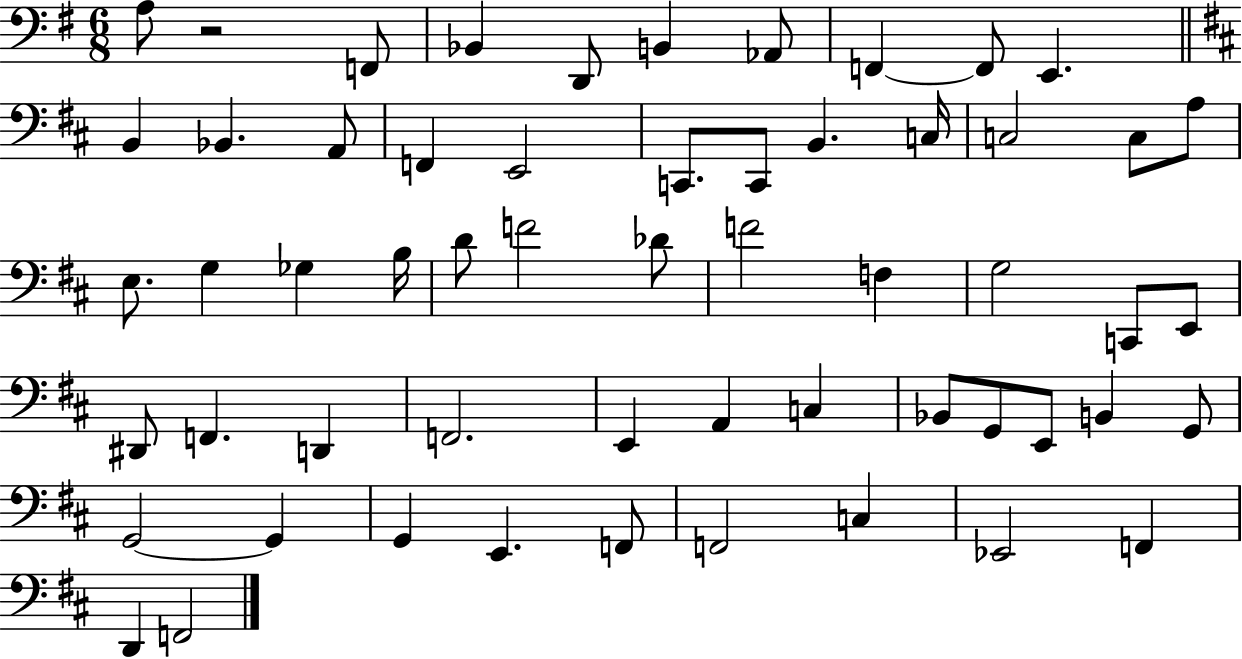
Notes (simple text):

A3/e R/h F2/e Bb2/q D2/e B2/q Ab2/e F2/q F2/e E2/q. B2/q Bb2/q. A2/e F2/q E2/h C2/e. C2/e B2/q. C3/s C3/h C3/e A3/e E3/e. G3/q Gb3/q B3/s D4/e F4/h Db4/e F4/h F3/q G3/h C2/e E2/e D#2/e F2/q. D2/q F2/h. E2/q A2/q C3/q Bb2/e G2/e E2/e B2/q G2/e G2/h G2/q G2/q E2/q. F2/e F2/h C3/q Eb2/h F2/q D2/q F2/h